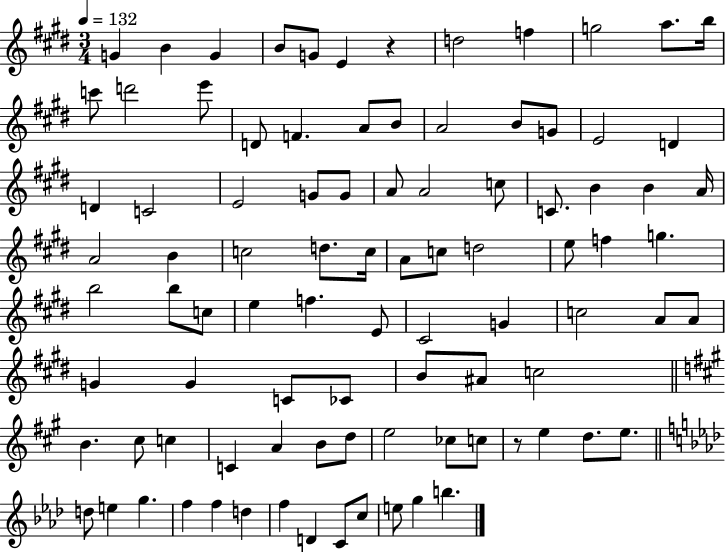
X:1
T:
M:3/4
L:1/8
Q:1/4=132
K:E
=G2 B2 =G2 | B =G E2 z2 | =d4 =f2 | =g4 a3/2 b/2 |
=c' =d'4 e' | =D =F3 A B | A4 B =G | E4 =D2 |
=D2 =C4 | E4 =G =G | A A4 =c | =C3/2 B2 B2 A/2 |
A4 B2 | =c4 =d3/2 =c/2 | A =c =d4 | e =f2 =g3 |
b4 b =c | e2 =f3 E | C4 =G2 | =c4 A A |
=G2 =G2 =C _C | B ^A =c4 ||
K:A
B3 c =c2 | =C2 A2 B d | e4 _c =c | z e2 d3/2 e3/2 ||
K:Fm
=d =e2 g3 | f2 f2 =d2 | f2 =D2 C c | =e g2 =b3 |]